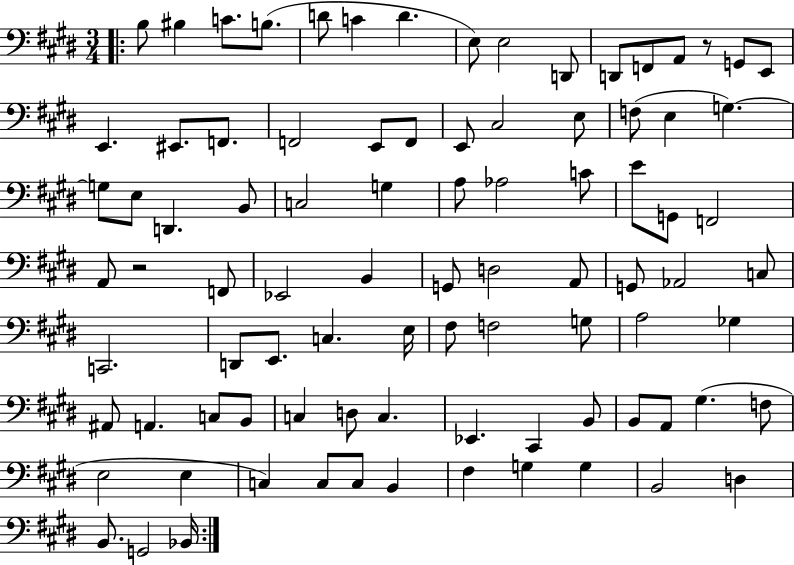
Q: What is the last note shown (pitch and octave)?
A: Bb2